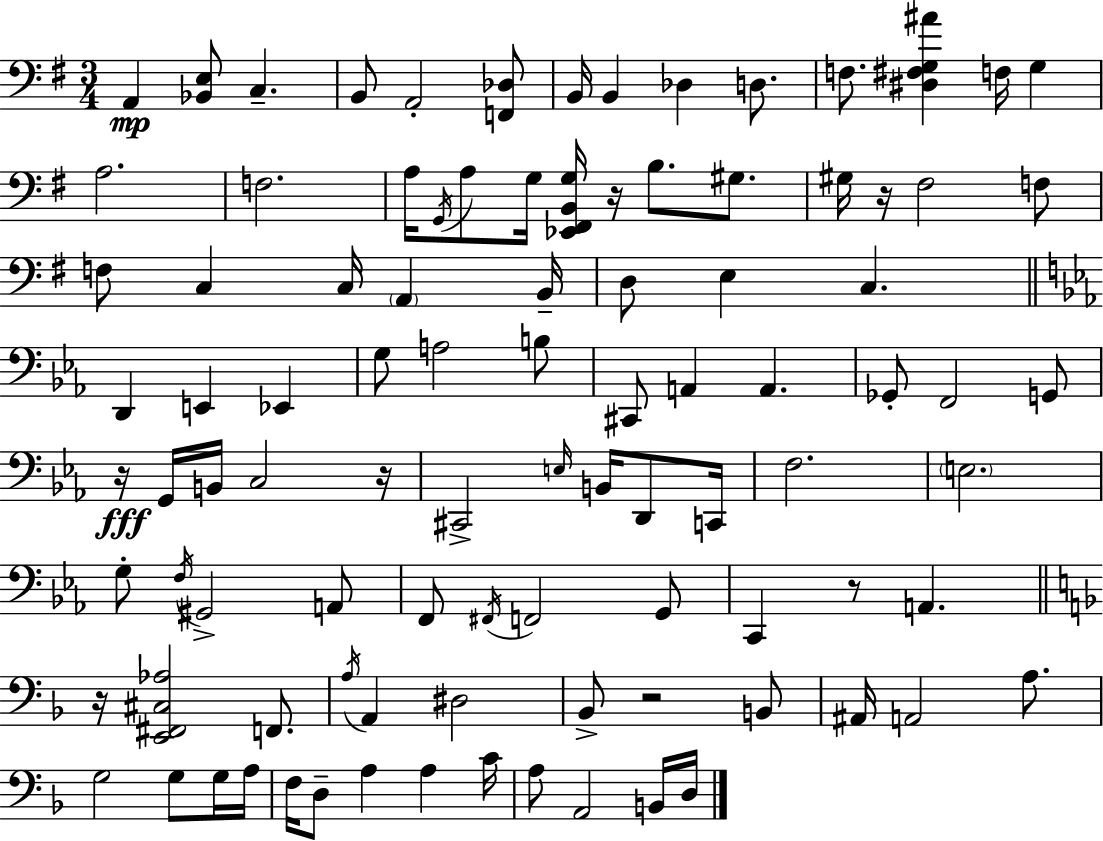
A2/q [Bb2,E3]/e C3/q. B2/e A2/h [F2,Db3]/e B2/s B2/q Db3/q D3/e. F3/e. [D#3,F#3,G3,A#4]/q F3/s G3/q A3/h. F3/h. A3/s {G2/s} A3/e G3/s [Eb2,F#2,B2,G3]/s R/s B3/e. G#3/e. G#3/s R/s F#3/h F3/e F3/e C3/q C3/s A2/q B2/s D3/e E3/q C3/q. D2/q E2/q Eb2/q G3/e A3/h B3/e C#2/e A2/q A2/q. Gb2/e F2/h G2/e R/s G2/s B2/s C3/h R/s C#2/h {E3/s} B2/s D2/e C2/s F3/h. E3/h. G3/e {F3/s} G#2/h A2/e F2/e {F#2/s} F2/h G2/e C2/q R/e A2/q. R/s [E2,F#2,C#3,Ab3]/h F2/e. {A3/s} A2/q D#3/h Bb2/e R/h B2/e A#2/s A2/h A3/e. G3/h G3/e G3/s A3/s F3/s D3/e A3/q A3/q C4/s A3/e A2/h B2/s D3/s